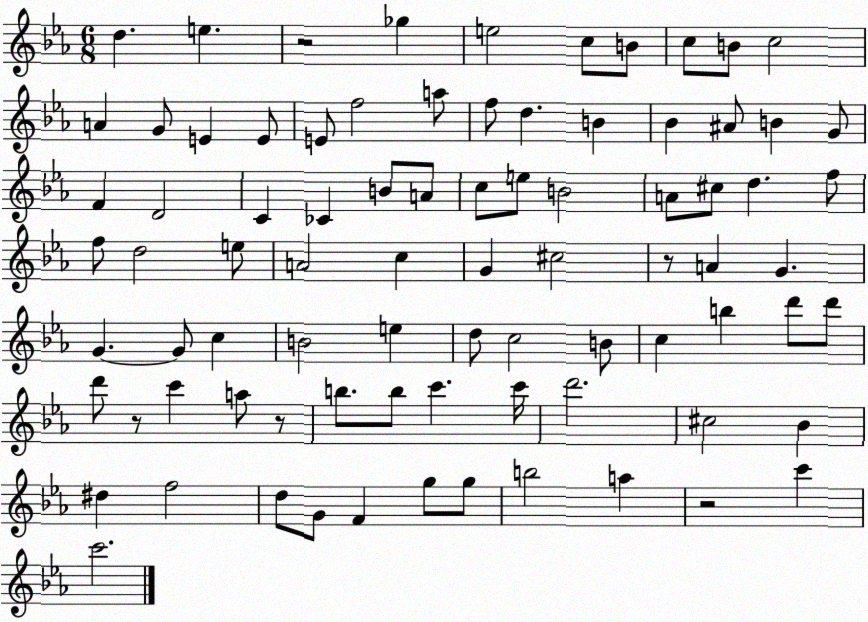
X:1
T:
M:6/8
L:1/8
K:Eb
d3 =e3 | z4 _g2 | =e4 c =B | c =B c4 |
=A2 G =E2 =E | =E f4 =a | f d3 =B2 | B2 ^A =B2 G |
F2 D4 | C2 _C2 =B =A | c =e =B4 | =A ^c d3 f |
f d4 =e | =A4 c2 | G2 ^c4 | z =A2 G3 |
G3- G c2 | =B4 =e2 | d c4 =B | c2 =b2 d' d' |
d' z c'2 =a z | =b3/2 =b c'3 c'/2 | d'6 | ^c4 B2 |
^d2 f4 | d G F2 g g | =b4 =a2 | z4 c'2 |
c'6 |]